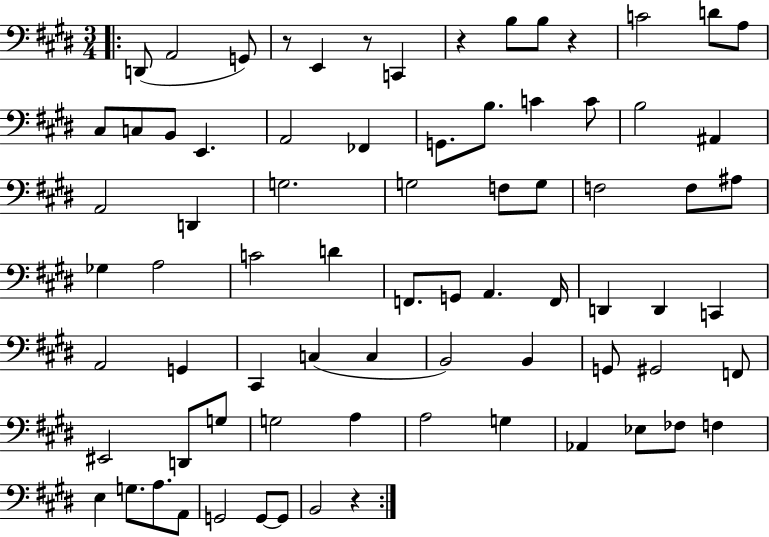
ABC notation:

X:1
T:
M:3/4
L:1/8
K:E clef=bass
|: (=D,, A,,4 =G,,) | z E,,2 z =C,,2 | z2 B, B, z2 | =C4 =D A, |
C, =C, B,, E,,3 | A,,4 _F,,2 | =G,,3/2 B,3/2 =C2 =C | B,4 ^A,,2 |
A,,4 =D,,2 | =G,6 | =G,4 =F, =G, | =F,4 =F, ^A, |
_G,2 A,4 | =C4 =D2 | =F,,3/2 =G,, A,,3 =F,,/2 | =D,,2 =D,,2 =C,,2 |
A,,4 =G,,2 | C,,2 (=C,2 =C,2 | B,,4) B,,2 | =G,, ^G,,4 =F,, |
^E,,4 =D,, =G, | =G,4 A,2 | A,4 =G,2 | _A,,2 _E, _F, =F,2 |
E,2 =G,3/2 A,3/2 A,, | =G,,4 =G,,- =G,, | B,,4 z2 :|